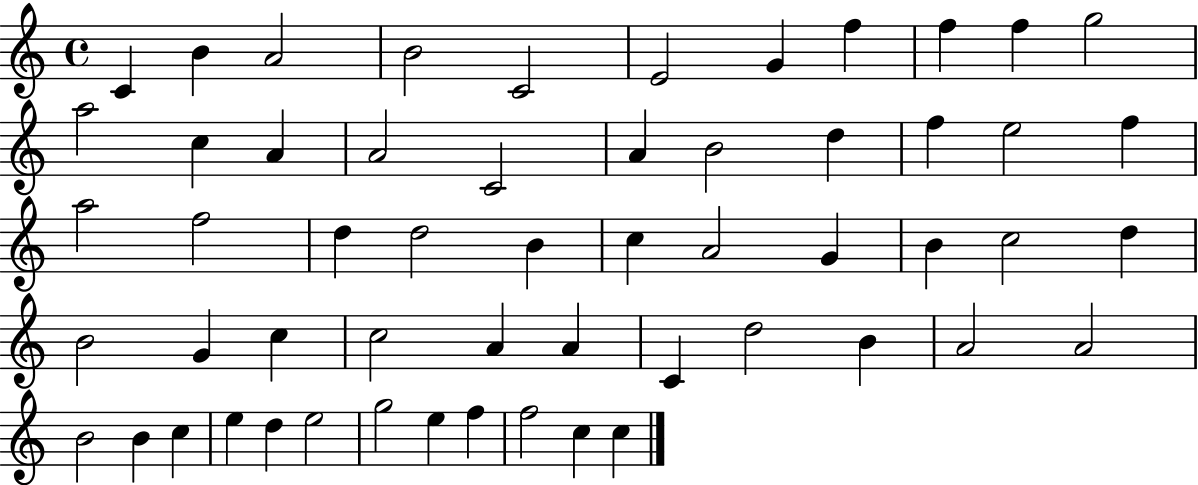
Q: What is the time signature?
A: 4/4